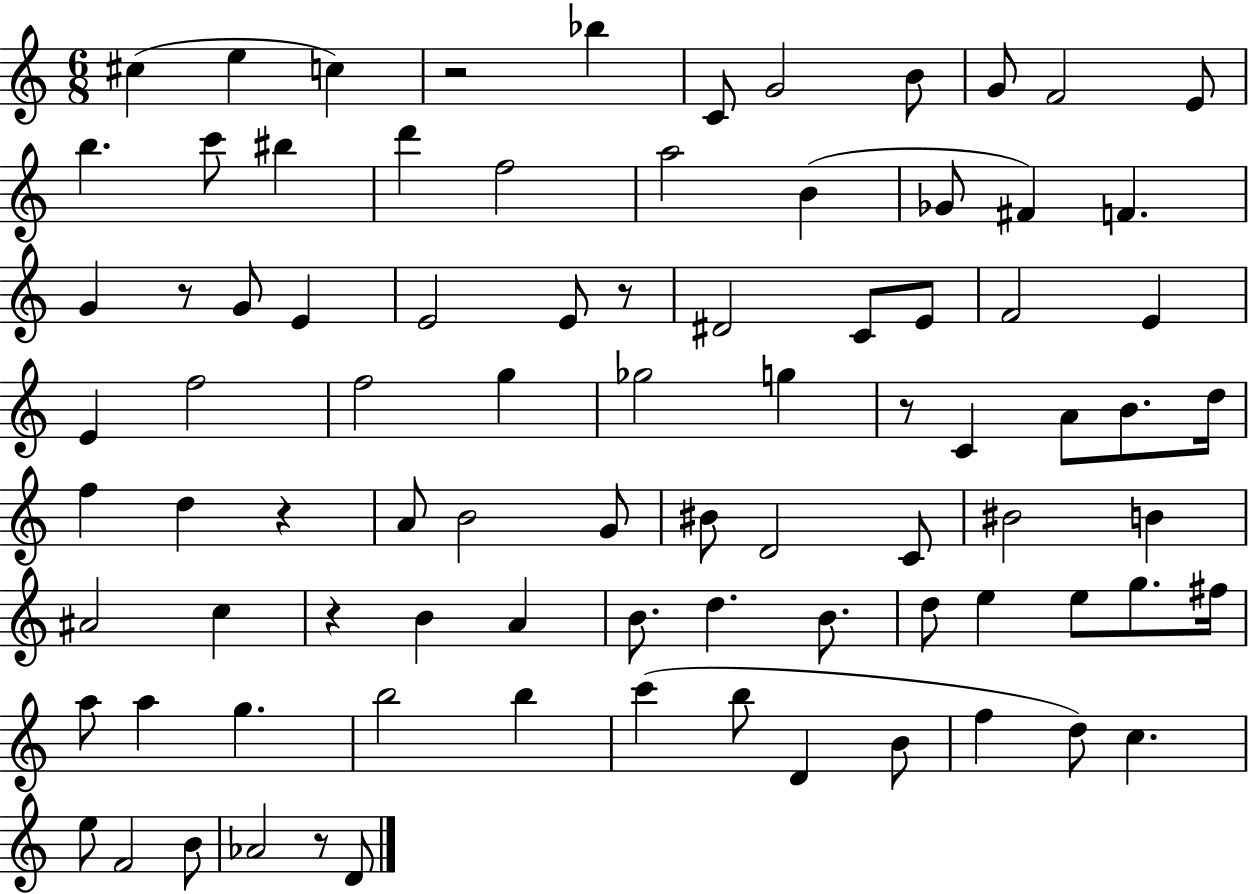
{
  \clef treble
  \numericTimeSignature
  \time 6/8
  \key c \major
  cis''4( e''4 c''4) | r2 bes''4 | c'8 g'2 b'8 | g'8 f'2 e'8 | \break b''4. c'''8 bis''4 | d'''4 f''2 | a''2 b'4( | ges'8 fis'4) f'4. | \break g'4 r8 g'8 e'4 | e'2 e'8 r8 | dis'2 c'8 e'8 | f'2 e'4 | \break e'4 f''2 | f''2 g''4 | ges''2 g''4 | r8 c'4 a'8 b'8. d''16 | \break f''4 d''4 r4 | a'8 b'2 g'8 | bis'8 d'2 c'8 | bis'2 b'4 | \break ais'2 c''4 | r4 b'4 a'4 | b'8. d''4. b'8. | d''8 e''4 e''8 g''8. fis''16 | \break a''8 a''4 g''4. | b''2 b''4 | c'''4( b''8 d'4 b'8 | f''4 d''8) c''4. | \break e''8 f'2 b'8 | aes'2 r8 d'8 | \bar "|."
}